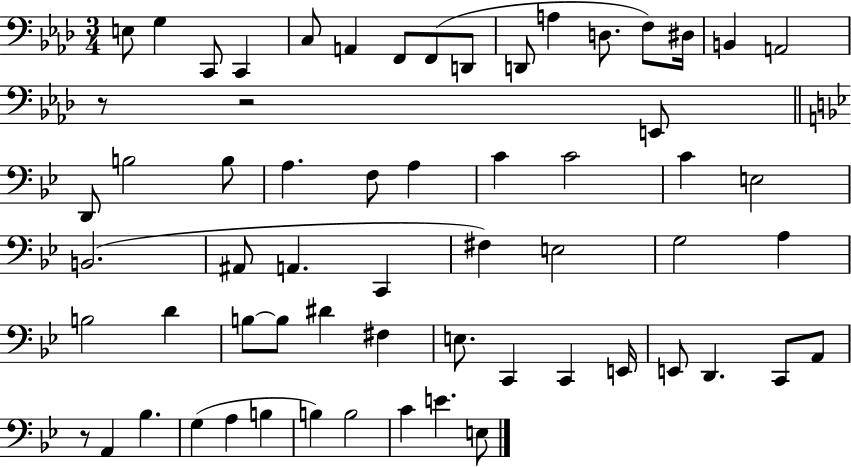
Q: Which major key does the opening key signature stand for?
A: Ab major